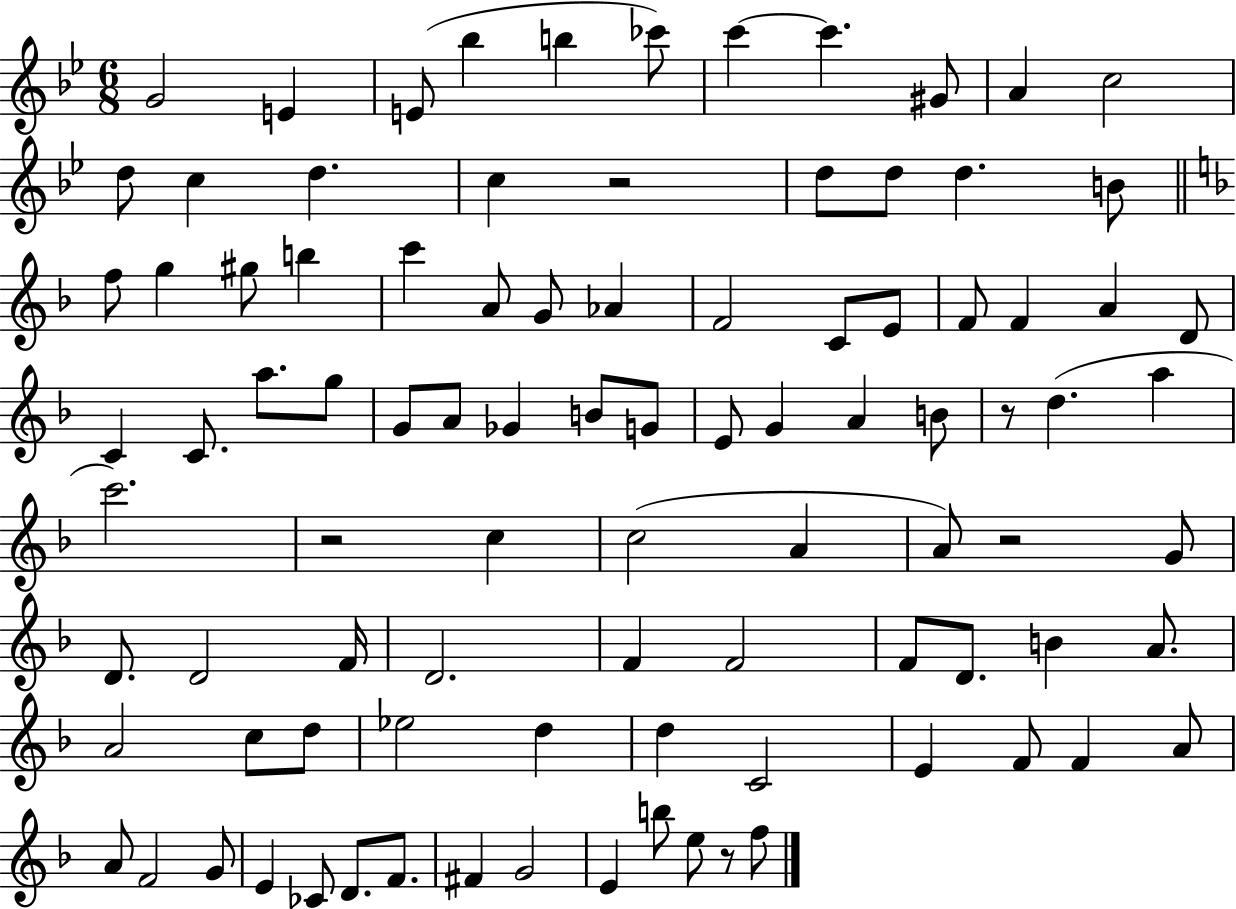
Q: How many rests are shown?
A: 5